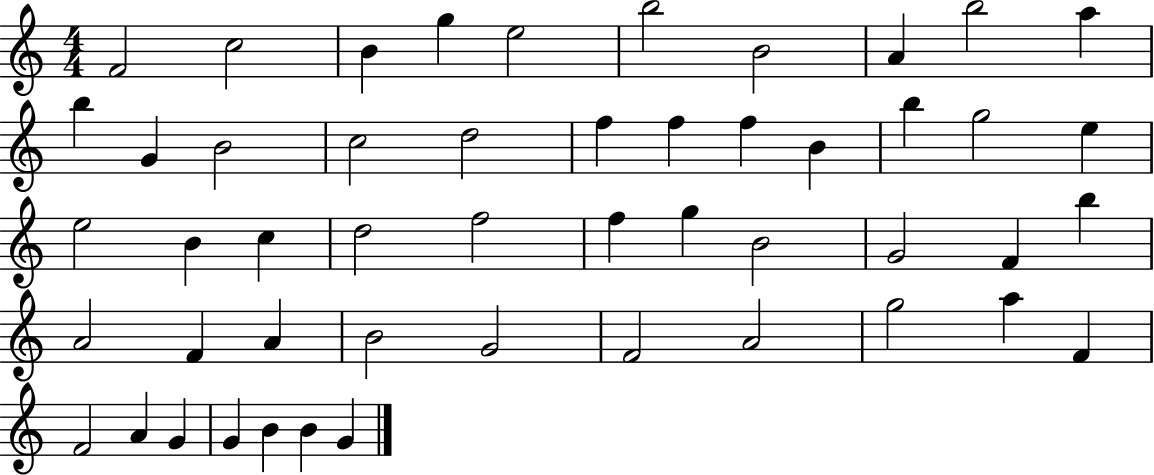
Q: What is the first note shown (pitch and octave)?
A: F4